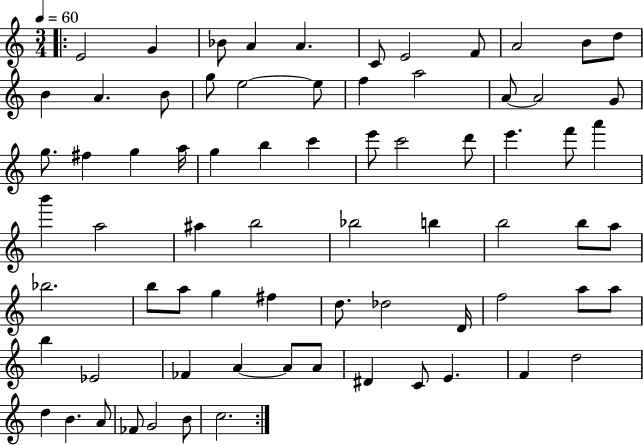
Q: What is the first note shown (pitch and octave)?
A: E4